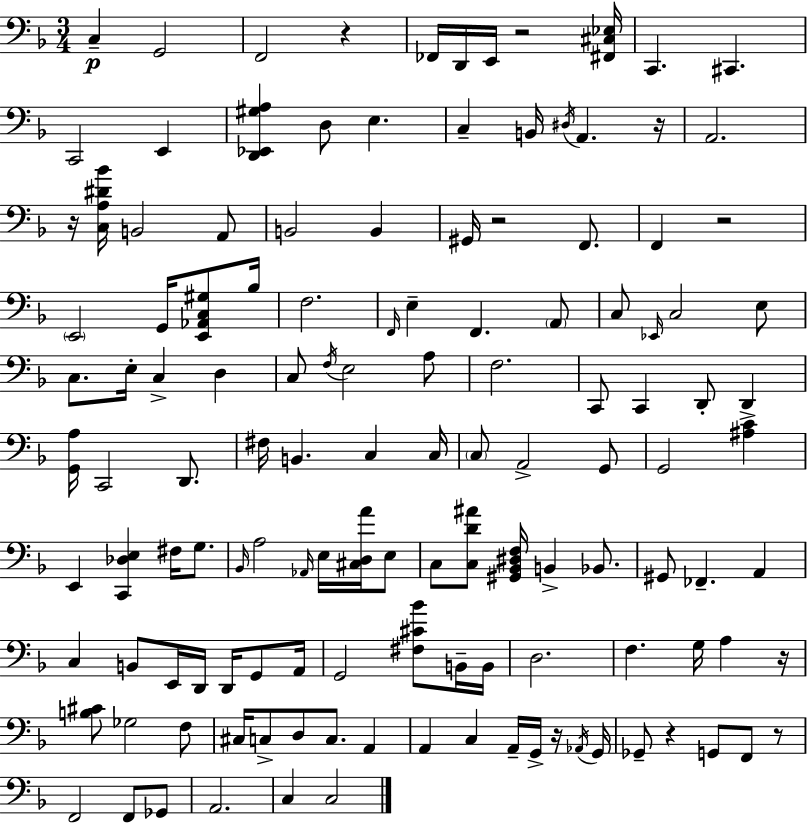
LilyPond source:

{
  \clef bass
  \numericTimeSignature
  \time 3/4
  \key f \major
  c4--\p g,2 | f,2 r4 | fes,16 d,16 e,16 r2 <fis, cis ees>16 | c,4. cis,4. | \break c,2 e,4 | <d, ees, gis a>4 d8 e4. | c4-- b,16 \acciaccatura { dis16 } a,4. r16 | a,2. | \break r16 <c a dis' bes'>16 b,2 a,8 | b,2 b,4 | gis,16 r2 f,8. | f,4 r2 | \break \parenthesize e,2 g,16 <e, aes, c gis>8 bes16 | f2. | \grace { f,16 } e4-- f,4. \parenthesize a,8 | c8 \grace { ees,16 } c2 e8 | \break c8. e16-. c4-> d4 | c8 \acciaccatura { f16 } e2 a8 | f2. | c,8 c,4 d,8-. d,4-> | \break <g, a>16 c,2 d,8. | fis16 b,4. c4 c16 | \parenthesize c8 a,2-> g,8 | g,2 <ais c'>4 | \break e,4 <c, des e>4 fis16 g8. | \grace { bes,16 } a2 \grace { aes,16 } e16 <cis d a'>16 e8 | c8 <c d' ais'>8 <gis, bes, dis f>16 b,4-> bes,8. | gis,8 fes,4.-- a,4 | \break c4 b,8 e,16 d,16 d,16 g,8 a,16 | g,2 <fis cis' bes'>8 b,16-- b,16 | d2. | f4. g16 a4 r16 | \break <b cis'>8 ges2 f8 | cis16 c8-> d8 c8. a,4 | a,4 c4 a,16-- g,16-> r16 \acciaccatura { aes,16 } g,16 | ges,8-- r4 g,8 f,8 r8 | \break f,2 f,8 ges,8 | a,2. | c4 c2 | \bar "|."
}